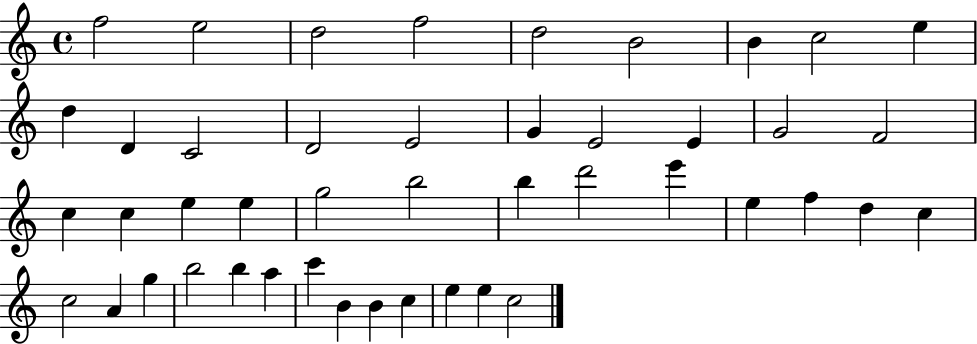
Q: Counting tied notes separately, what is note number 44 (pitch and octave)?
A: E5